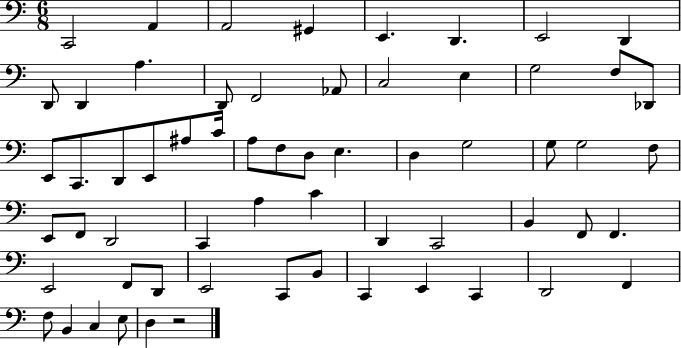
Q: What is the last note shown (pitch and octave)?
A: D3